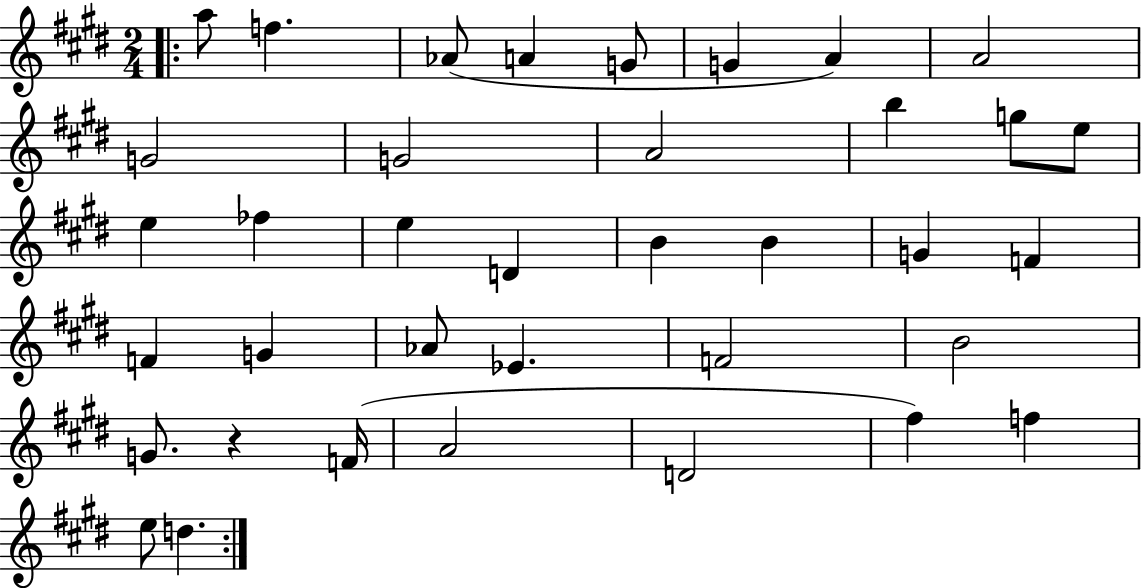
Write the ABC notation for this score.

X:1
T:
M:2/4
L:1/8
K:E
|: a =f3 | (_A =A2 =G | =G2 A2) | A4 |
=G4 | =G4 | A4 | b2 =g e |
e2 _f2 | e2 =D2 | B2 B2 | =G2 =F2 |
=F2 =G2 | _A _E3 | =F4 | B4 |
=G3/2 z2 (=F/2 | A4 | =D4 | f2) =f2 |
e =d3 :|